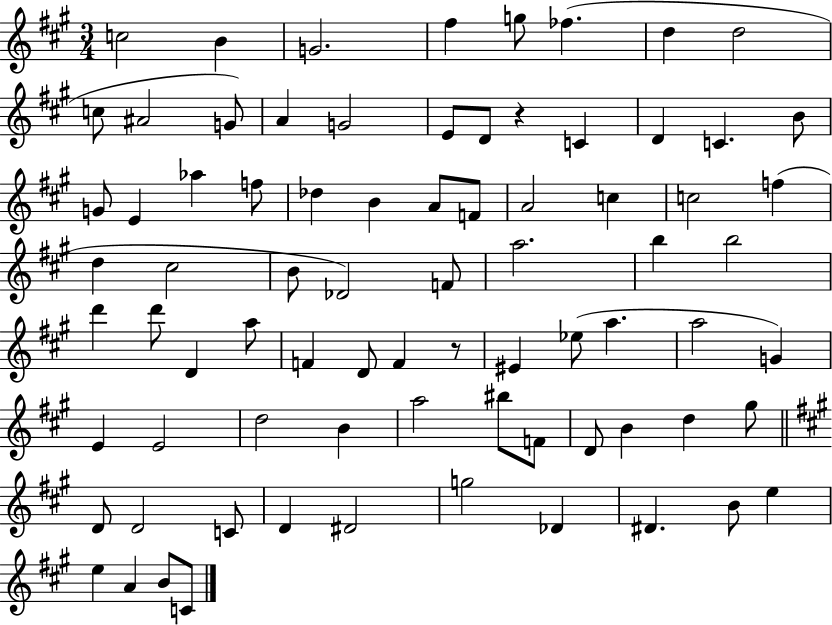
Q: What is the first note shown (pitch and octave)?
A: C5